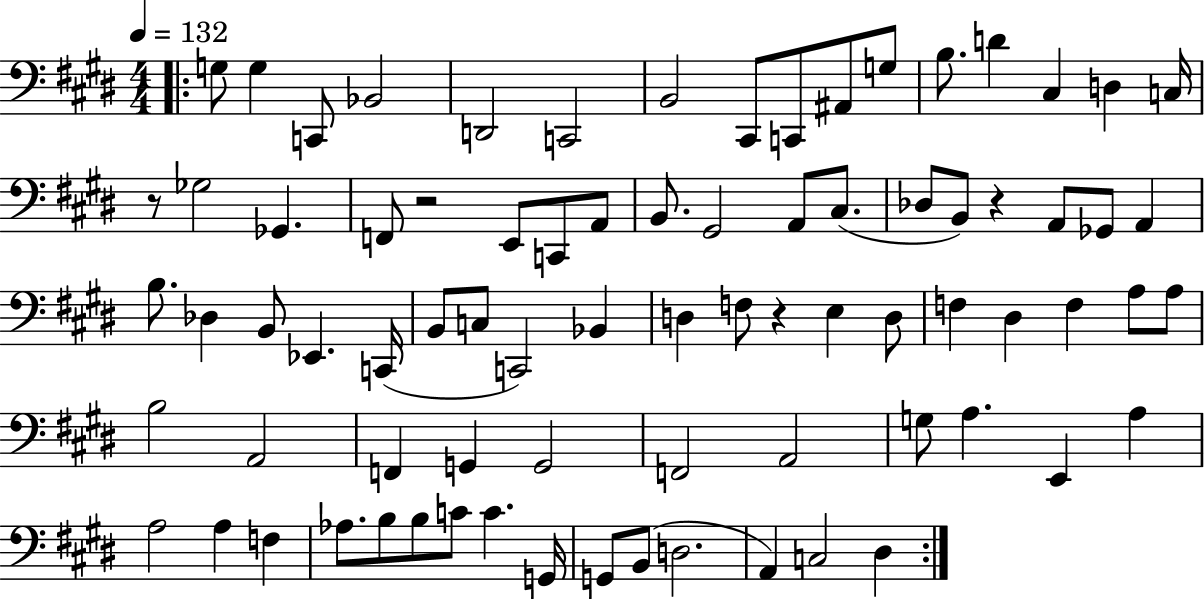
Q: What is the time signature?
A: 4/4